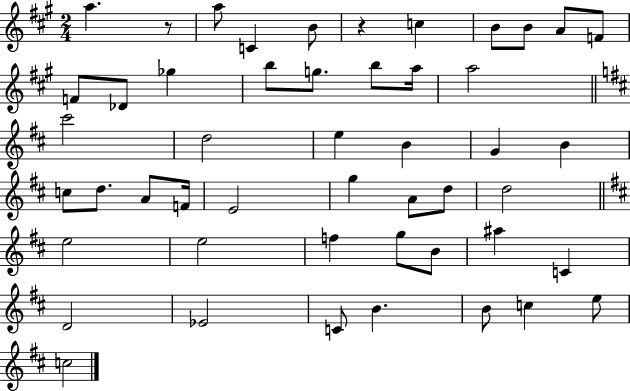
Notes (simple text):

A5/q. R/e A5/e C4/q B4/e R/q C5/q B4/e B4/e A4/e F4/e F4/e Db4/e Gb5/q B5/e G5/e. B5/e A5/s A5/h C#6/h D5/h E5/q B4/q G4/q B4/q C5/e D5/e. A4/e F4/s E4/h G5/q A4/e D5/e D5/h E5/h E5/h F5/q G5/e B4/e A#5/q C4/q D4/h Eb4/h C4/e B4/q. B4/e C5/q E5/e C5/h